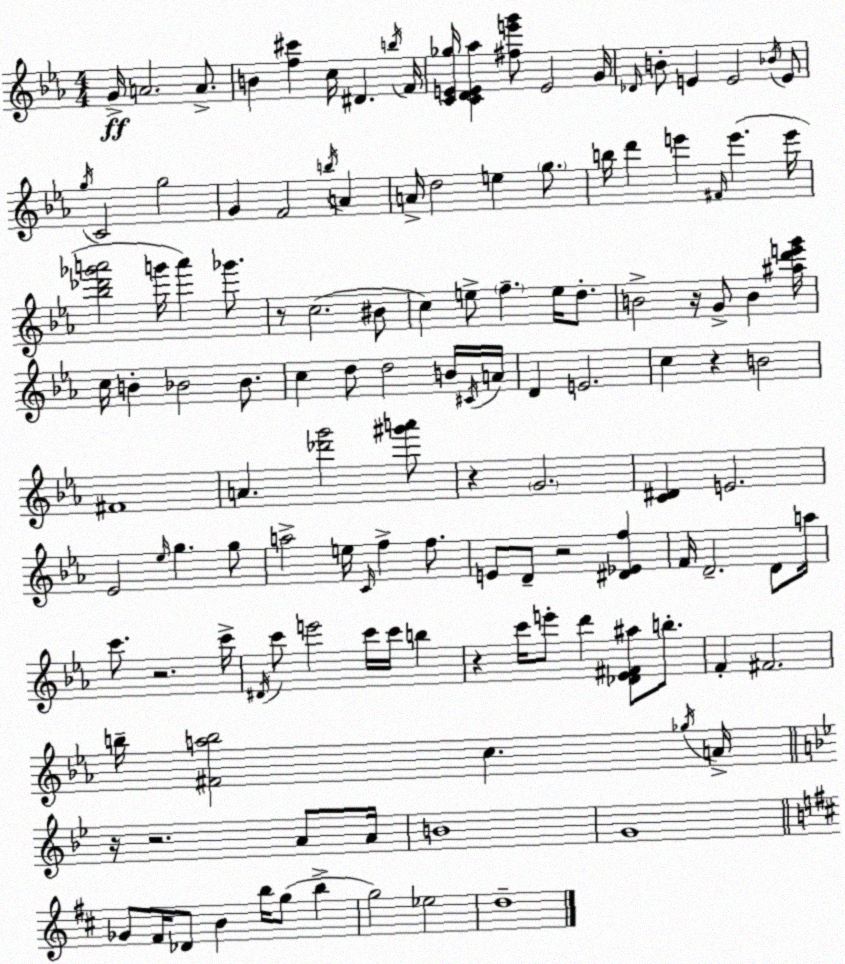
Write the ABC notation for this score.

X:1
T:
M:4/4
L:1/8
K:Eb
!ff!!accent!G/2 =A6 !accent!=A3/2 | =B2 [f^c']2 =c/2 ^D3 {/=b/2} F/2 | [C=E_g]/2 [CD=Ea]2 [^f=e'=g'] =E4 =G/2 | {_D/2} .=B =E2 =E4 {/_B/2} =E |
{/g/2} C4 g4 | G2 F4 {/=b/2} =A2 | !accent!=A/2 d4 =e2 g3/2 | =b/2 d'2 =e'2 {^F/2} (=e'3 =e'/2 |
[b_d'_g'=a']4 =g'/2 =a'2) _g'3/2 | z (c6 ^B | c2) !accent!=e !tenuto!f3 =e/2 .d3/2 | !accent!=B4 z/2 !accent!G =B2 [^ad'=e'g']/2 |
c/2 .=B2 _B4 _B3/2 | c2 d d4 =B/2 {/^C/2} =A/2 | D2 =E6 | c2 z2 =B4 |
^F8 | =A3 [_d'g']4 [^g'=a'] | z2 G6 | [C^D]2 =E6 |
E4 {e/2} g3 g | !accent!=a4 =e/2 {C/2} !accent!f2 f3/2 | =E !tenuto!D z4 [^D_Ef]2 | F/2 !tenuto!D6 D =a/2 |
c'3/2 z6 !accent!c'/2 | {/^D/2} c' =e'4 c'/2 c'/2 =b2 | z2 c'/2 .=e' d'2 [_D_E^F^a] .=b3/2 | .F2 ^F6 |
!tenuto!=b/2 [^F=a=b]4 c3 {/_g/2} !accent!=A/2 ||
K:Bb
z/2 z6 A A/2 | =B8 | G8 ||
K:D
_G F/2 _D B2 b/2 (=g !accent!b2 | g4) _e4 | !tenuto!d8 |]